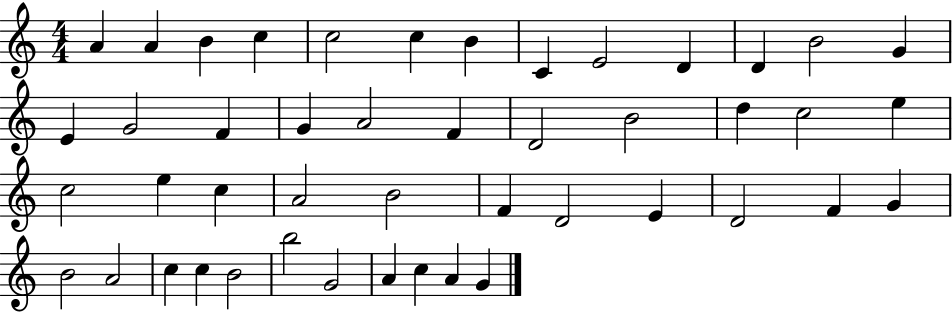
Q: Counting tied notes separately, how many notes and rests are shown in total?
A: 46